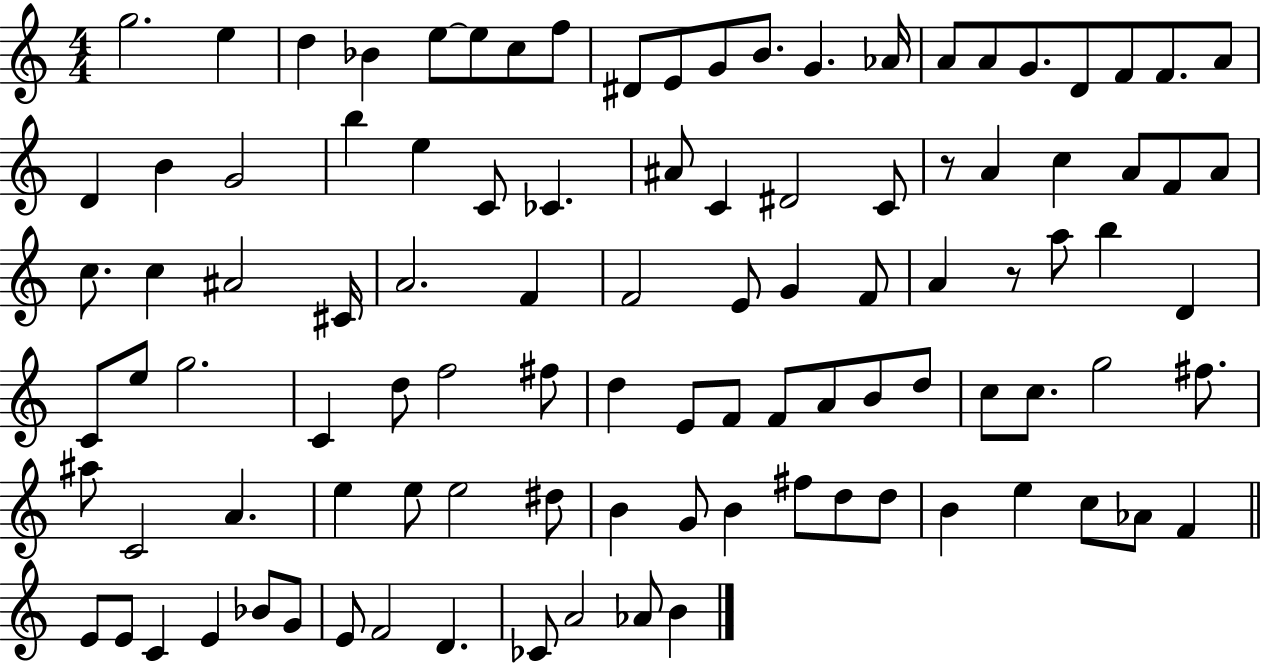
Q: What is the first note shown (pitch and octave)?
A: G5